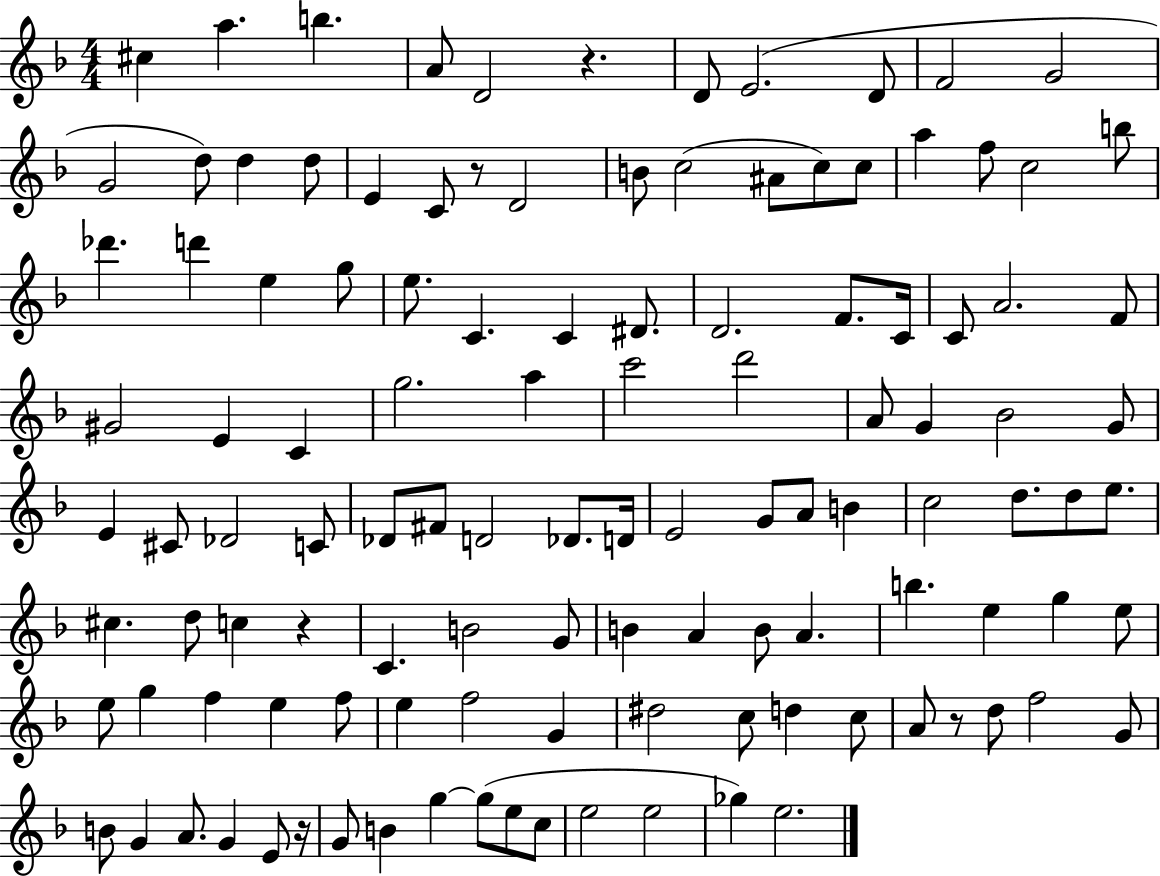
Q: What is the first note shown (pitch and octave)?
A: C#5